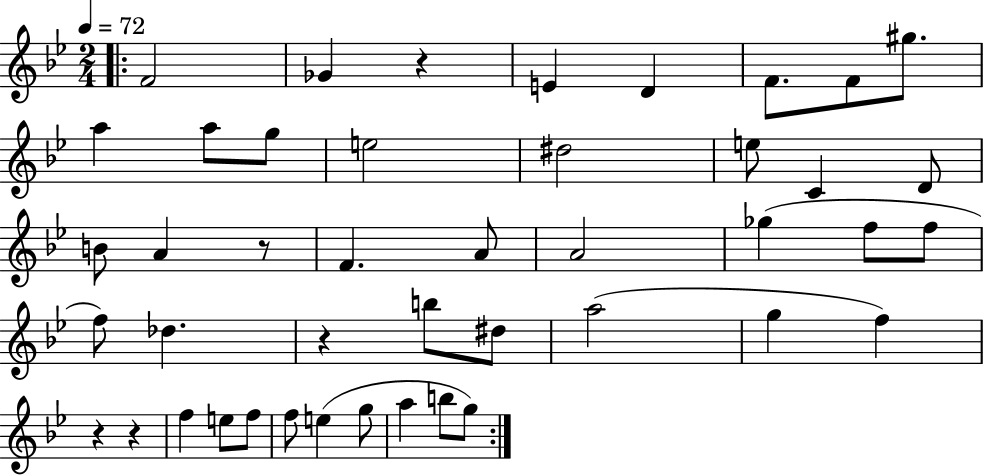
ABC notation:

X:1
T:
M:2/4
L:1/8
Q:1/4=72
K:Bb
|: F4 | _G2 z2 | =E2 D2 | F3/2 F ^g3/2 |
a2 a g | =e4 | ^d4 | =e C2 D |
=B A2 z | F3 A | A4 | (_g2 f f |
f) _d3 | z2 =b ^d | (a4 | g2 f2) |
z2 z2 | f2 =e f | f (=e2 g | a2 =b g) :|